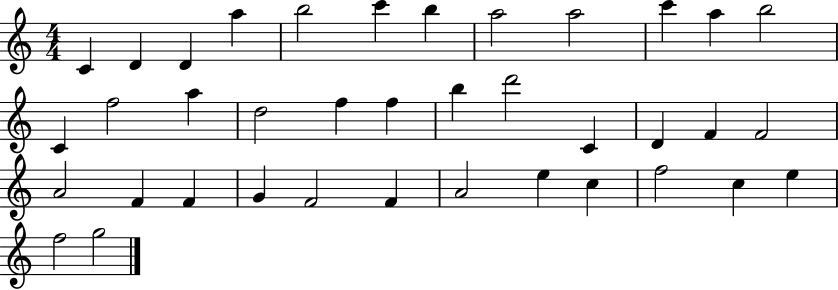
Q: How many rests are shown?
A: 0